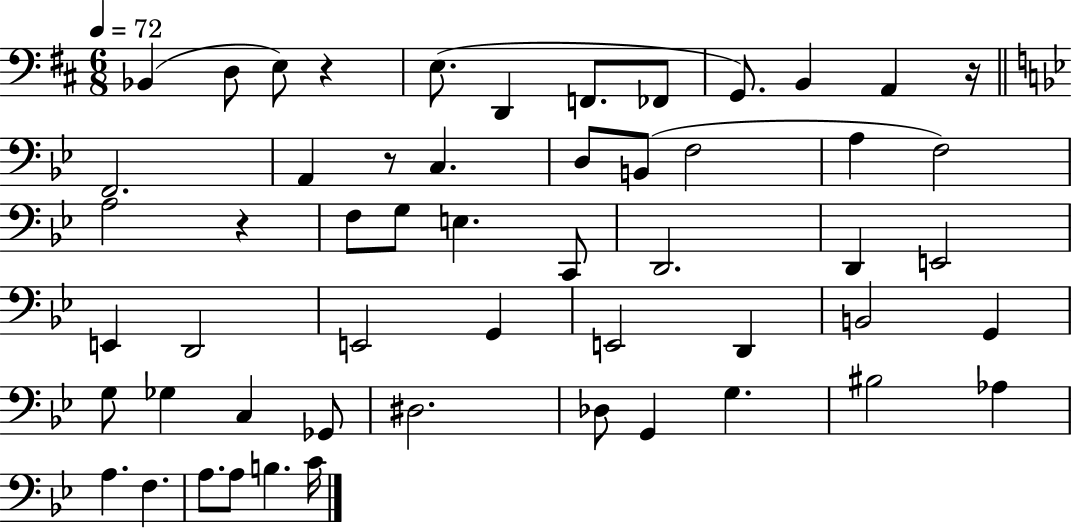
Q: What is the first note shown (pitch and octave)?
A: Bb2